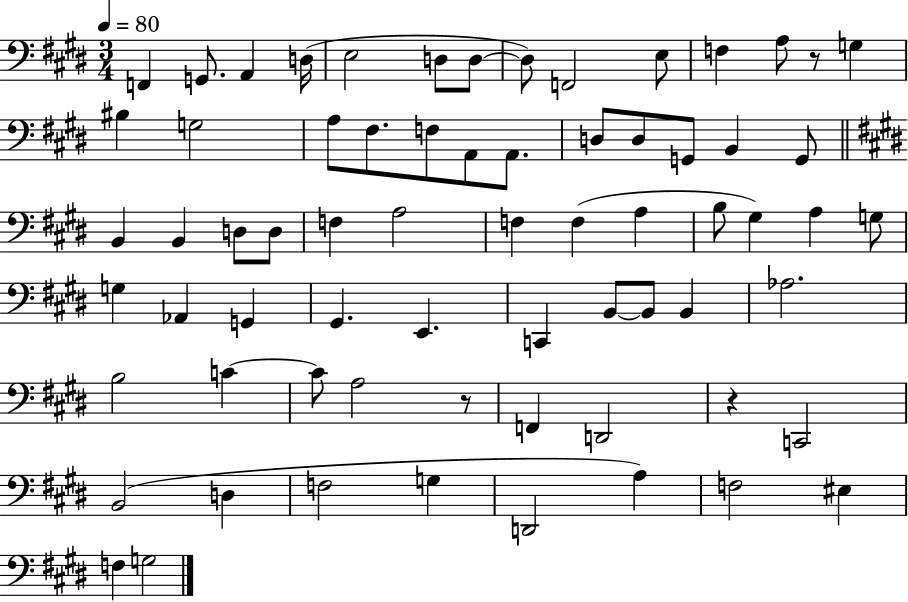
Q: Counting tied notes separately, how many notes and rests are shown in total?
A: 68